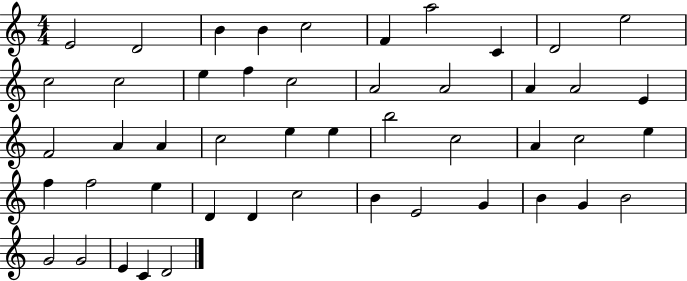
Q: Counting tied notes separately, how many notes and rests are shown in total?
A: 48